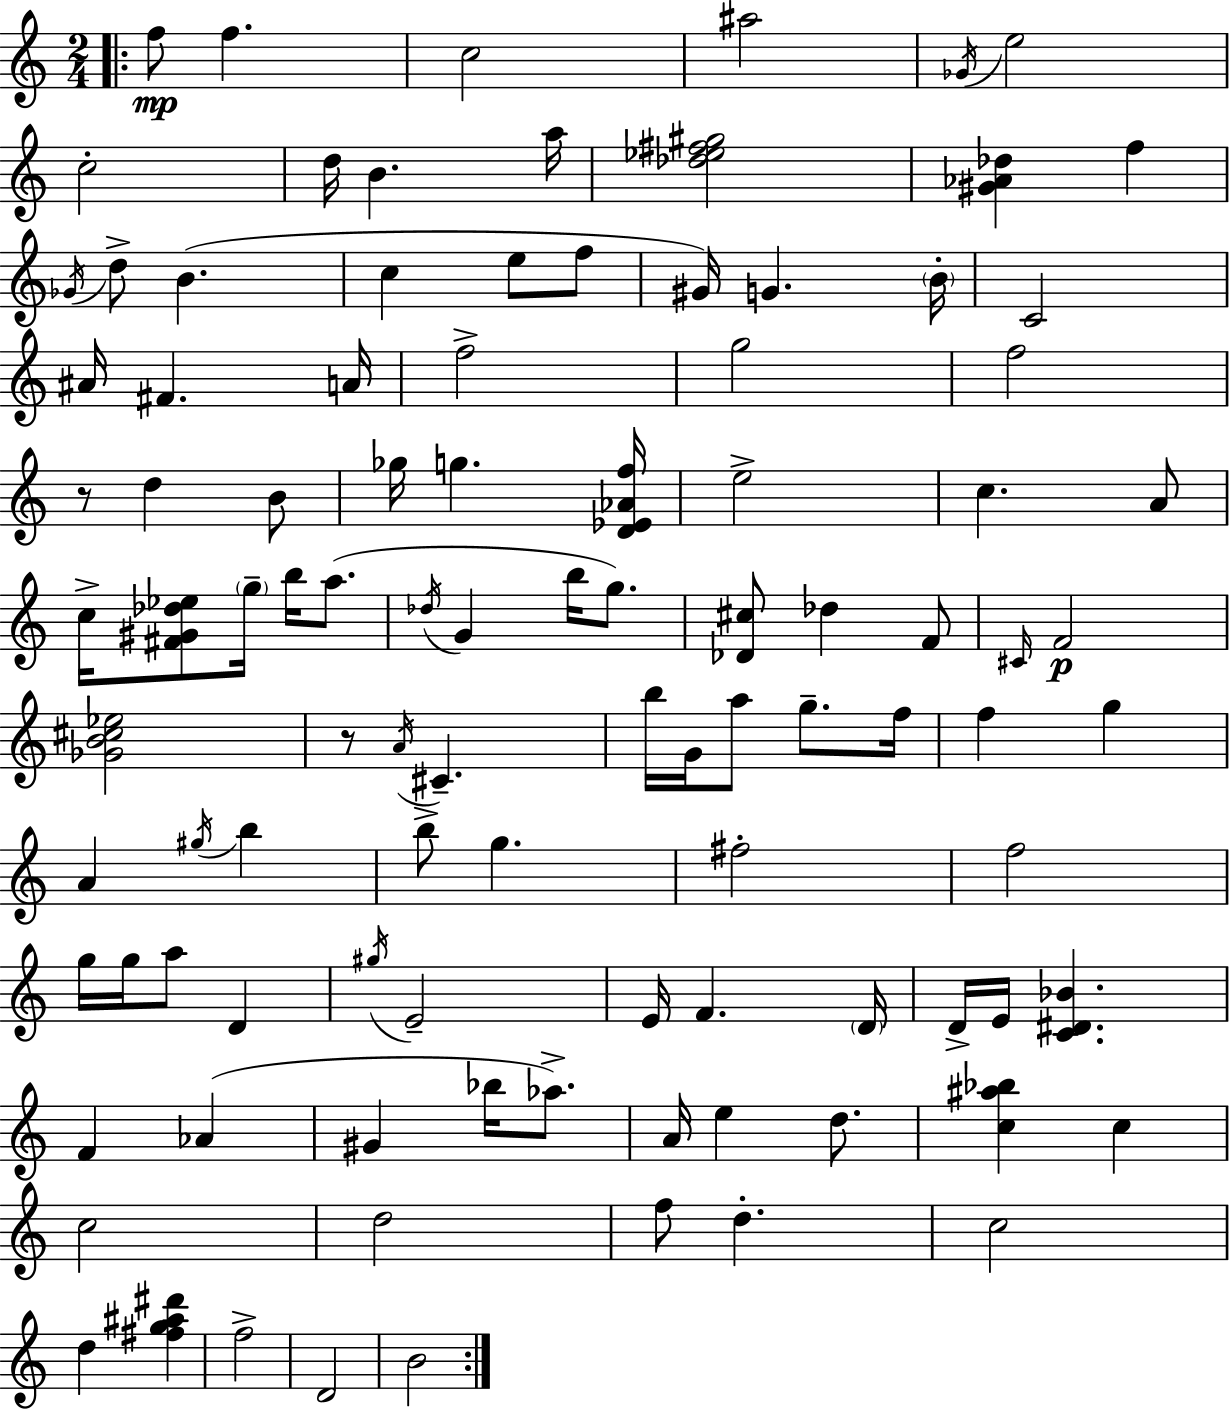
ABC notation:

X:1
T:
M:2/4
L:1/8
K:Am
|: !mp!f f3 | c4 | ^a4 | {/_G/2} e4 |
.c4 | d/2 B3 a/2 | [_d_e^f^g]4 | [^G_A_d]2 f2 |
{/_G/2} !accent!d (B3 | c2 e f | ^G/2) =G3 .B/2 | C4 |
^A/2 ^F3 =A/2 | !accent!f4 | g4 | f4 |
z d2 B | _g/2 =g3 [D_E_Af]/2 | !accent!e4 | c3 A |
!accent!c/2 [^F^G_d_e] !tenuto!=g/2 b/2 (a3/2 | {/_d/2} G2 b/2 g3/2) | [_D^c] _d2 F | {^C/2} !p!F4 |
[_GB^c_e]4 | z {/A/2} !tenuto!^C3 | b/2 G/2 a !tenuto!g3/2 f/2 | f2 g2 |
A2 {/^g/2} b2 | !accent!b g3 | .^f4 | f4 |
g/2 g/2 a D2 | {/^g/2} !tenuto!E4 | E/2 F3 D/2 | !accent!D/2 E/2 [C^D_B]3 |
F2 (_A2 | ^G2 _b/2 !accent!_a3/2) | A/2 e2 d3/2 | [c^a_b]2 c2 |
c4 | d4 | f .d3 | c4 |
d2 [^fg^a^d']2 | !accent!f4 | D4 | B4 :|